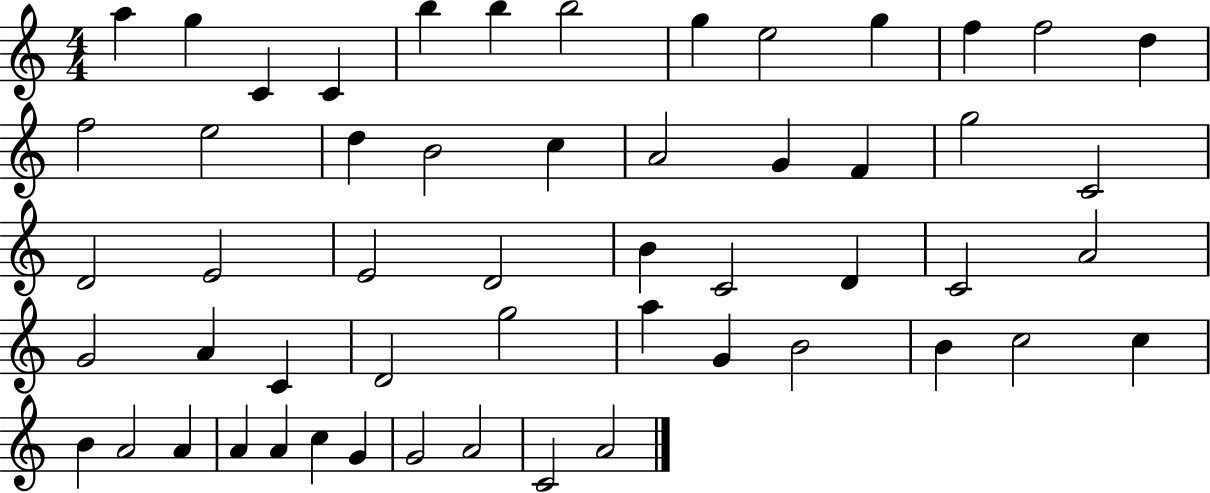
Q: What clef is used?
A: treble